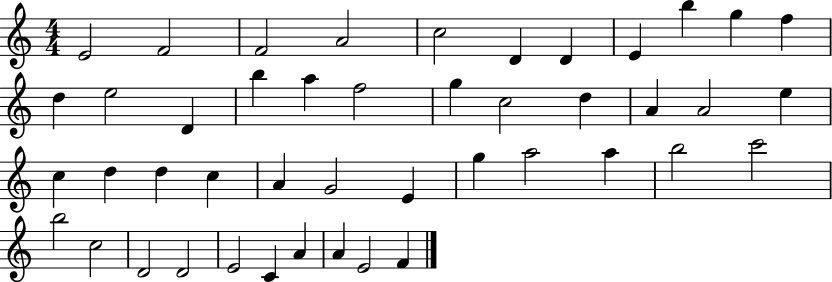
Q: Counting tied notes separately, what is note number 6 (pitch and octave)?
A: D4